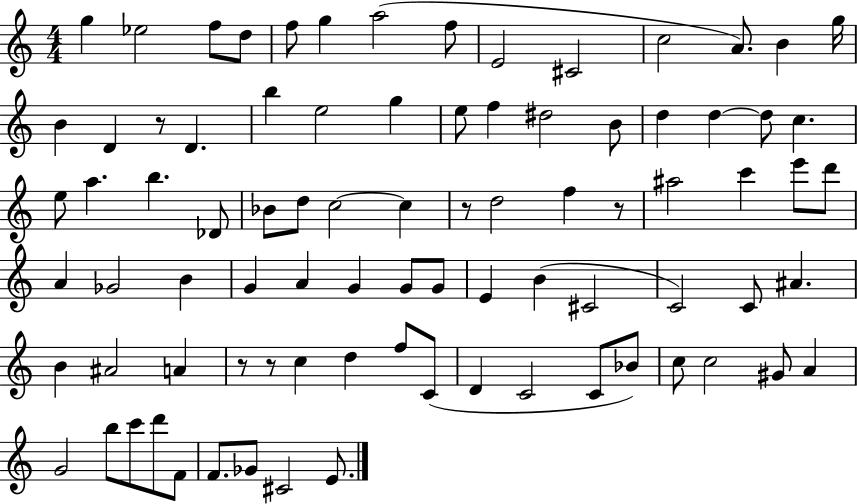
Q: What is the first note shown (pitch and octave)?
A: G5